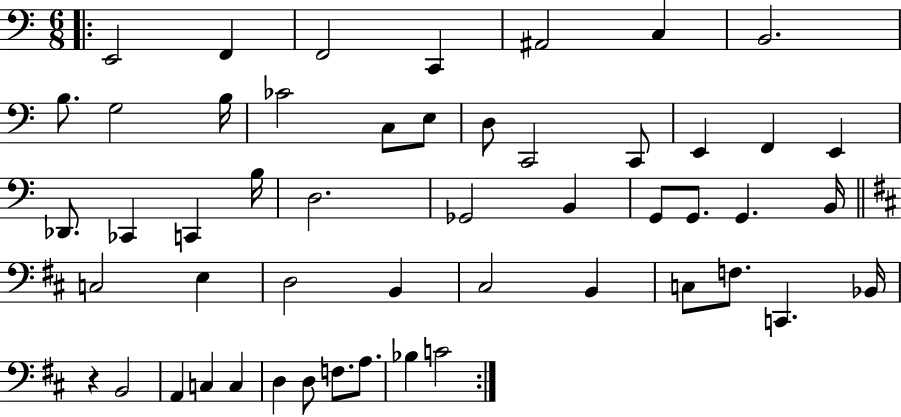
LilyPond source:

{
  \clef bass
  \numericTimeSignature
  \time 6/8
  \key c \major
  \repeat volta 2 { \bar ".|:" e,2 f,4 | f,2 c,4 | ais,2 c4 | b,2. | \break b8. g2 b16 | ces'2 c8 e8 | d8 c,2 c,8 | e,4 f,4 e,4 | \break des,8. ces,4 c,4 b16 | d2. | ges,2 b,4 | g,8 g,8. g,4. b,16 | \break \bar "||" \break \key b \minor c2 e4 | d2 b,4 | cis2 b,4 | c8 f8. c,4. bes,16 | \break r4 b,2 | a,4 c4 c4 | d4 d8 f8. a8. | bes4 c'2 | \break }
}